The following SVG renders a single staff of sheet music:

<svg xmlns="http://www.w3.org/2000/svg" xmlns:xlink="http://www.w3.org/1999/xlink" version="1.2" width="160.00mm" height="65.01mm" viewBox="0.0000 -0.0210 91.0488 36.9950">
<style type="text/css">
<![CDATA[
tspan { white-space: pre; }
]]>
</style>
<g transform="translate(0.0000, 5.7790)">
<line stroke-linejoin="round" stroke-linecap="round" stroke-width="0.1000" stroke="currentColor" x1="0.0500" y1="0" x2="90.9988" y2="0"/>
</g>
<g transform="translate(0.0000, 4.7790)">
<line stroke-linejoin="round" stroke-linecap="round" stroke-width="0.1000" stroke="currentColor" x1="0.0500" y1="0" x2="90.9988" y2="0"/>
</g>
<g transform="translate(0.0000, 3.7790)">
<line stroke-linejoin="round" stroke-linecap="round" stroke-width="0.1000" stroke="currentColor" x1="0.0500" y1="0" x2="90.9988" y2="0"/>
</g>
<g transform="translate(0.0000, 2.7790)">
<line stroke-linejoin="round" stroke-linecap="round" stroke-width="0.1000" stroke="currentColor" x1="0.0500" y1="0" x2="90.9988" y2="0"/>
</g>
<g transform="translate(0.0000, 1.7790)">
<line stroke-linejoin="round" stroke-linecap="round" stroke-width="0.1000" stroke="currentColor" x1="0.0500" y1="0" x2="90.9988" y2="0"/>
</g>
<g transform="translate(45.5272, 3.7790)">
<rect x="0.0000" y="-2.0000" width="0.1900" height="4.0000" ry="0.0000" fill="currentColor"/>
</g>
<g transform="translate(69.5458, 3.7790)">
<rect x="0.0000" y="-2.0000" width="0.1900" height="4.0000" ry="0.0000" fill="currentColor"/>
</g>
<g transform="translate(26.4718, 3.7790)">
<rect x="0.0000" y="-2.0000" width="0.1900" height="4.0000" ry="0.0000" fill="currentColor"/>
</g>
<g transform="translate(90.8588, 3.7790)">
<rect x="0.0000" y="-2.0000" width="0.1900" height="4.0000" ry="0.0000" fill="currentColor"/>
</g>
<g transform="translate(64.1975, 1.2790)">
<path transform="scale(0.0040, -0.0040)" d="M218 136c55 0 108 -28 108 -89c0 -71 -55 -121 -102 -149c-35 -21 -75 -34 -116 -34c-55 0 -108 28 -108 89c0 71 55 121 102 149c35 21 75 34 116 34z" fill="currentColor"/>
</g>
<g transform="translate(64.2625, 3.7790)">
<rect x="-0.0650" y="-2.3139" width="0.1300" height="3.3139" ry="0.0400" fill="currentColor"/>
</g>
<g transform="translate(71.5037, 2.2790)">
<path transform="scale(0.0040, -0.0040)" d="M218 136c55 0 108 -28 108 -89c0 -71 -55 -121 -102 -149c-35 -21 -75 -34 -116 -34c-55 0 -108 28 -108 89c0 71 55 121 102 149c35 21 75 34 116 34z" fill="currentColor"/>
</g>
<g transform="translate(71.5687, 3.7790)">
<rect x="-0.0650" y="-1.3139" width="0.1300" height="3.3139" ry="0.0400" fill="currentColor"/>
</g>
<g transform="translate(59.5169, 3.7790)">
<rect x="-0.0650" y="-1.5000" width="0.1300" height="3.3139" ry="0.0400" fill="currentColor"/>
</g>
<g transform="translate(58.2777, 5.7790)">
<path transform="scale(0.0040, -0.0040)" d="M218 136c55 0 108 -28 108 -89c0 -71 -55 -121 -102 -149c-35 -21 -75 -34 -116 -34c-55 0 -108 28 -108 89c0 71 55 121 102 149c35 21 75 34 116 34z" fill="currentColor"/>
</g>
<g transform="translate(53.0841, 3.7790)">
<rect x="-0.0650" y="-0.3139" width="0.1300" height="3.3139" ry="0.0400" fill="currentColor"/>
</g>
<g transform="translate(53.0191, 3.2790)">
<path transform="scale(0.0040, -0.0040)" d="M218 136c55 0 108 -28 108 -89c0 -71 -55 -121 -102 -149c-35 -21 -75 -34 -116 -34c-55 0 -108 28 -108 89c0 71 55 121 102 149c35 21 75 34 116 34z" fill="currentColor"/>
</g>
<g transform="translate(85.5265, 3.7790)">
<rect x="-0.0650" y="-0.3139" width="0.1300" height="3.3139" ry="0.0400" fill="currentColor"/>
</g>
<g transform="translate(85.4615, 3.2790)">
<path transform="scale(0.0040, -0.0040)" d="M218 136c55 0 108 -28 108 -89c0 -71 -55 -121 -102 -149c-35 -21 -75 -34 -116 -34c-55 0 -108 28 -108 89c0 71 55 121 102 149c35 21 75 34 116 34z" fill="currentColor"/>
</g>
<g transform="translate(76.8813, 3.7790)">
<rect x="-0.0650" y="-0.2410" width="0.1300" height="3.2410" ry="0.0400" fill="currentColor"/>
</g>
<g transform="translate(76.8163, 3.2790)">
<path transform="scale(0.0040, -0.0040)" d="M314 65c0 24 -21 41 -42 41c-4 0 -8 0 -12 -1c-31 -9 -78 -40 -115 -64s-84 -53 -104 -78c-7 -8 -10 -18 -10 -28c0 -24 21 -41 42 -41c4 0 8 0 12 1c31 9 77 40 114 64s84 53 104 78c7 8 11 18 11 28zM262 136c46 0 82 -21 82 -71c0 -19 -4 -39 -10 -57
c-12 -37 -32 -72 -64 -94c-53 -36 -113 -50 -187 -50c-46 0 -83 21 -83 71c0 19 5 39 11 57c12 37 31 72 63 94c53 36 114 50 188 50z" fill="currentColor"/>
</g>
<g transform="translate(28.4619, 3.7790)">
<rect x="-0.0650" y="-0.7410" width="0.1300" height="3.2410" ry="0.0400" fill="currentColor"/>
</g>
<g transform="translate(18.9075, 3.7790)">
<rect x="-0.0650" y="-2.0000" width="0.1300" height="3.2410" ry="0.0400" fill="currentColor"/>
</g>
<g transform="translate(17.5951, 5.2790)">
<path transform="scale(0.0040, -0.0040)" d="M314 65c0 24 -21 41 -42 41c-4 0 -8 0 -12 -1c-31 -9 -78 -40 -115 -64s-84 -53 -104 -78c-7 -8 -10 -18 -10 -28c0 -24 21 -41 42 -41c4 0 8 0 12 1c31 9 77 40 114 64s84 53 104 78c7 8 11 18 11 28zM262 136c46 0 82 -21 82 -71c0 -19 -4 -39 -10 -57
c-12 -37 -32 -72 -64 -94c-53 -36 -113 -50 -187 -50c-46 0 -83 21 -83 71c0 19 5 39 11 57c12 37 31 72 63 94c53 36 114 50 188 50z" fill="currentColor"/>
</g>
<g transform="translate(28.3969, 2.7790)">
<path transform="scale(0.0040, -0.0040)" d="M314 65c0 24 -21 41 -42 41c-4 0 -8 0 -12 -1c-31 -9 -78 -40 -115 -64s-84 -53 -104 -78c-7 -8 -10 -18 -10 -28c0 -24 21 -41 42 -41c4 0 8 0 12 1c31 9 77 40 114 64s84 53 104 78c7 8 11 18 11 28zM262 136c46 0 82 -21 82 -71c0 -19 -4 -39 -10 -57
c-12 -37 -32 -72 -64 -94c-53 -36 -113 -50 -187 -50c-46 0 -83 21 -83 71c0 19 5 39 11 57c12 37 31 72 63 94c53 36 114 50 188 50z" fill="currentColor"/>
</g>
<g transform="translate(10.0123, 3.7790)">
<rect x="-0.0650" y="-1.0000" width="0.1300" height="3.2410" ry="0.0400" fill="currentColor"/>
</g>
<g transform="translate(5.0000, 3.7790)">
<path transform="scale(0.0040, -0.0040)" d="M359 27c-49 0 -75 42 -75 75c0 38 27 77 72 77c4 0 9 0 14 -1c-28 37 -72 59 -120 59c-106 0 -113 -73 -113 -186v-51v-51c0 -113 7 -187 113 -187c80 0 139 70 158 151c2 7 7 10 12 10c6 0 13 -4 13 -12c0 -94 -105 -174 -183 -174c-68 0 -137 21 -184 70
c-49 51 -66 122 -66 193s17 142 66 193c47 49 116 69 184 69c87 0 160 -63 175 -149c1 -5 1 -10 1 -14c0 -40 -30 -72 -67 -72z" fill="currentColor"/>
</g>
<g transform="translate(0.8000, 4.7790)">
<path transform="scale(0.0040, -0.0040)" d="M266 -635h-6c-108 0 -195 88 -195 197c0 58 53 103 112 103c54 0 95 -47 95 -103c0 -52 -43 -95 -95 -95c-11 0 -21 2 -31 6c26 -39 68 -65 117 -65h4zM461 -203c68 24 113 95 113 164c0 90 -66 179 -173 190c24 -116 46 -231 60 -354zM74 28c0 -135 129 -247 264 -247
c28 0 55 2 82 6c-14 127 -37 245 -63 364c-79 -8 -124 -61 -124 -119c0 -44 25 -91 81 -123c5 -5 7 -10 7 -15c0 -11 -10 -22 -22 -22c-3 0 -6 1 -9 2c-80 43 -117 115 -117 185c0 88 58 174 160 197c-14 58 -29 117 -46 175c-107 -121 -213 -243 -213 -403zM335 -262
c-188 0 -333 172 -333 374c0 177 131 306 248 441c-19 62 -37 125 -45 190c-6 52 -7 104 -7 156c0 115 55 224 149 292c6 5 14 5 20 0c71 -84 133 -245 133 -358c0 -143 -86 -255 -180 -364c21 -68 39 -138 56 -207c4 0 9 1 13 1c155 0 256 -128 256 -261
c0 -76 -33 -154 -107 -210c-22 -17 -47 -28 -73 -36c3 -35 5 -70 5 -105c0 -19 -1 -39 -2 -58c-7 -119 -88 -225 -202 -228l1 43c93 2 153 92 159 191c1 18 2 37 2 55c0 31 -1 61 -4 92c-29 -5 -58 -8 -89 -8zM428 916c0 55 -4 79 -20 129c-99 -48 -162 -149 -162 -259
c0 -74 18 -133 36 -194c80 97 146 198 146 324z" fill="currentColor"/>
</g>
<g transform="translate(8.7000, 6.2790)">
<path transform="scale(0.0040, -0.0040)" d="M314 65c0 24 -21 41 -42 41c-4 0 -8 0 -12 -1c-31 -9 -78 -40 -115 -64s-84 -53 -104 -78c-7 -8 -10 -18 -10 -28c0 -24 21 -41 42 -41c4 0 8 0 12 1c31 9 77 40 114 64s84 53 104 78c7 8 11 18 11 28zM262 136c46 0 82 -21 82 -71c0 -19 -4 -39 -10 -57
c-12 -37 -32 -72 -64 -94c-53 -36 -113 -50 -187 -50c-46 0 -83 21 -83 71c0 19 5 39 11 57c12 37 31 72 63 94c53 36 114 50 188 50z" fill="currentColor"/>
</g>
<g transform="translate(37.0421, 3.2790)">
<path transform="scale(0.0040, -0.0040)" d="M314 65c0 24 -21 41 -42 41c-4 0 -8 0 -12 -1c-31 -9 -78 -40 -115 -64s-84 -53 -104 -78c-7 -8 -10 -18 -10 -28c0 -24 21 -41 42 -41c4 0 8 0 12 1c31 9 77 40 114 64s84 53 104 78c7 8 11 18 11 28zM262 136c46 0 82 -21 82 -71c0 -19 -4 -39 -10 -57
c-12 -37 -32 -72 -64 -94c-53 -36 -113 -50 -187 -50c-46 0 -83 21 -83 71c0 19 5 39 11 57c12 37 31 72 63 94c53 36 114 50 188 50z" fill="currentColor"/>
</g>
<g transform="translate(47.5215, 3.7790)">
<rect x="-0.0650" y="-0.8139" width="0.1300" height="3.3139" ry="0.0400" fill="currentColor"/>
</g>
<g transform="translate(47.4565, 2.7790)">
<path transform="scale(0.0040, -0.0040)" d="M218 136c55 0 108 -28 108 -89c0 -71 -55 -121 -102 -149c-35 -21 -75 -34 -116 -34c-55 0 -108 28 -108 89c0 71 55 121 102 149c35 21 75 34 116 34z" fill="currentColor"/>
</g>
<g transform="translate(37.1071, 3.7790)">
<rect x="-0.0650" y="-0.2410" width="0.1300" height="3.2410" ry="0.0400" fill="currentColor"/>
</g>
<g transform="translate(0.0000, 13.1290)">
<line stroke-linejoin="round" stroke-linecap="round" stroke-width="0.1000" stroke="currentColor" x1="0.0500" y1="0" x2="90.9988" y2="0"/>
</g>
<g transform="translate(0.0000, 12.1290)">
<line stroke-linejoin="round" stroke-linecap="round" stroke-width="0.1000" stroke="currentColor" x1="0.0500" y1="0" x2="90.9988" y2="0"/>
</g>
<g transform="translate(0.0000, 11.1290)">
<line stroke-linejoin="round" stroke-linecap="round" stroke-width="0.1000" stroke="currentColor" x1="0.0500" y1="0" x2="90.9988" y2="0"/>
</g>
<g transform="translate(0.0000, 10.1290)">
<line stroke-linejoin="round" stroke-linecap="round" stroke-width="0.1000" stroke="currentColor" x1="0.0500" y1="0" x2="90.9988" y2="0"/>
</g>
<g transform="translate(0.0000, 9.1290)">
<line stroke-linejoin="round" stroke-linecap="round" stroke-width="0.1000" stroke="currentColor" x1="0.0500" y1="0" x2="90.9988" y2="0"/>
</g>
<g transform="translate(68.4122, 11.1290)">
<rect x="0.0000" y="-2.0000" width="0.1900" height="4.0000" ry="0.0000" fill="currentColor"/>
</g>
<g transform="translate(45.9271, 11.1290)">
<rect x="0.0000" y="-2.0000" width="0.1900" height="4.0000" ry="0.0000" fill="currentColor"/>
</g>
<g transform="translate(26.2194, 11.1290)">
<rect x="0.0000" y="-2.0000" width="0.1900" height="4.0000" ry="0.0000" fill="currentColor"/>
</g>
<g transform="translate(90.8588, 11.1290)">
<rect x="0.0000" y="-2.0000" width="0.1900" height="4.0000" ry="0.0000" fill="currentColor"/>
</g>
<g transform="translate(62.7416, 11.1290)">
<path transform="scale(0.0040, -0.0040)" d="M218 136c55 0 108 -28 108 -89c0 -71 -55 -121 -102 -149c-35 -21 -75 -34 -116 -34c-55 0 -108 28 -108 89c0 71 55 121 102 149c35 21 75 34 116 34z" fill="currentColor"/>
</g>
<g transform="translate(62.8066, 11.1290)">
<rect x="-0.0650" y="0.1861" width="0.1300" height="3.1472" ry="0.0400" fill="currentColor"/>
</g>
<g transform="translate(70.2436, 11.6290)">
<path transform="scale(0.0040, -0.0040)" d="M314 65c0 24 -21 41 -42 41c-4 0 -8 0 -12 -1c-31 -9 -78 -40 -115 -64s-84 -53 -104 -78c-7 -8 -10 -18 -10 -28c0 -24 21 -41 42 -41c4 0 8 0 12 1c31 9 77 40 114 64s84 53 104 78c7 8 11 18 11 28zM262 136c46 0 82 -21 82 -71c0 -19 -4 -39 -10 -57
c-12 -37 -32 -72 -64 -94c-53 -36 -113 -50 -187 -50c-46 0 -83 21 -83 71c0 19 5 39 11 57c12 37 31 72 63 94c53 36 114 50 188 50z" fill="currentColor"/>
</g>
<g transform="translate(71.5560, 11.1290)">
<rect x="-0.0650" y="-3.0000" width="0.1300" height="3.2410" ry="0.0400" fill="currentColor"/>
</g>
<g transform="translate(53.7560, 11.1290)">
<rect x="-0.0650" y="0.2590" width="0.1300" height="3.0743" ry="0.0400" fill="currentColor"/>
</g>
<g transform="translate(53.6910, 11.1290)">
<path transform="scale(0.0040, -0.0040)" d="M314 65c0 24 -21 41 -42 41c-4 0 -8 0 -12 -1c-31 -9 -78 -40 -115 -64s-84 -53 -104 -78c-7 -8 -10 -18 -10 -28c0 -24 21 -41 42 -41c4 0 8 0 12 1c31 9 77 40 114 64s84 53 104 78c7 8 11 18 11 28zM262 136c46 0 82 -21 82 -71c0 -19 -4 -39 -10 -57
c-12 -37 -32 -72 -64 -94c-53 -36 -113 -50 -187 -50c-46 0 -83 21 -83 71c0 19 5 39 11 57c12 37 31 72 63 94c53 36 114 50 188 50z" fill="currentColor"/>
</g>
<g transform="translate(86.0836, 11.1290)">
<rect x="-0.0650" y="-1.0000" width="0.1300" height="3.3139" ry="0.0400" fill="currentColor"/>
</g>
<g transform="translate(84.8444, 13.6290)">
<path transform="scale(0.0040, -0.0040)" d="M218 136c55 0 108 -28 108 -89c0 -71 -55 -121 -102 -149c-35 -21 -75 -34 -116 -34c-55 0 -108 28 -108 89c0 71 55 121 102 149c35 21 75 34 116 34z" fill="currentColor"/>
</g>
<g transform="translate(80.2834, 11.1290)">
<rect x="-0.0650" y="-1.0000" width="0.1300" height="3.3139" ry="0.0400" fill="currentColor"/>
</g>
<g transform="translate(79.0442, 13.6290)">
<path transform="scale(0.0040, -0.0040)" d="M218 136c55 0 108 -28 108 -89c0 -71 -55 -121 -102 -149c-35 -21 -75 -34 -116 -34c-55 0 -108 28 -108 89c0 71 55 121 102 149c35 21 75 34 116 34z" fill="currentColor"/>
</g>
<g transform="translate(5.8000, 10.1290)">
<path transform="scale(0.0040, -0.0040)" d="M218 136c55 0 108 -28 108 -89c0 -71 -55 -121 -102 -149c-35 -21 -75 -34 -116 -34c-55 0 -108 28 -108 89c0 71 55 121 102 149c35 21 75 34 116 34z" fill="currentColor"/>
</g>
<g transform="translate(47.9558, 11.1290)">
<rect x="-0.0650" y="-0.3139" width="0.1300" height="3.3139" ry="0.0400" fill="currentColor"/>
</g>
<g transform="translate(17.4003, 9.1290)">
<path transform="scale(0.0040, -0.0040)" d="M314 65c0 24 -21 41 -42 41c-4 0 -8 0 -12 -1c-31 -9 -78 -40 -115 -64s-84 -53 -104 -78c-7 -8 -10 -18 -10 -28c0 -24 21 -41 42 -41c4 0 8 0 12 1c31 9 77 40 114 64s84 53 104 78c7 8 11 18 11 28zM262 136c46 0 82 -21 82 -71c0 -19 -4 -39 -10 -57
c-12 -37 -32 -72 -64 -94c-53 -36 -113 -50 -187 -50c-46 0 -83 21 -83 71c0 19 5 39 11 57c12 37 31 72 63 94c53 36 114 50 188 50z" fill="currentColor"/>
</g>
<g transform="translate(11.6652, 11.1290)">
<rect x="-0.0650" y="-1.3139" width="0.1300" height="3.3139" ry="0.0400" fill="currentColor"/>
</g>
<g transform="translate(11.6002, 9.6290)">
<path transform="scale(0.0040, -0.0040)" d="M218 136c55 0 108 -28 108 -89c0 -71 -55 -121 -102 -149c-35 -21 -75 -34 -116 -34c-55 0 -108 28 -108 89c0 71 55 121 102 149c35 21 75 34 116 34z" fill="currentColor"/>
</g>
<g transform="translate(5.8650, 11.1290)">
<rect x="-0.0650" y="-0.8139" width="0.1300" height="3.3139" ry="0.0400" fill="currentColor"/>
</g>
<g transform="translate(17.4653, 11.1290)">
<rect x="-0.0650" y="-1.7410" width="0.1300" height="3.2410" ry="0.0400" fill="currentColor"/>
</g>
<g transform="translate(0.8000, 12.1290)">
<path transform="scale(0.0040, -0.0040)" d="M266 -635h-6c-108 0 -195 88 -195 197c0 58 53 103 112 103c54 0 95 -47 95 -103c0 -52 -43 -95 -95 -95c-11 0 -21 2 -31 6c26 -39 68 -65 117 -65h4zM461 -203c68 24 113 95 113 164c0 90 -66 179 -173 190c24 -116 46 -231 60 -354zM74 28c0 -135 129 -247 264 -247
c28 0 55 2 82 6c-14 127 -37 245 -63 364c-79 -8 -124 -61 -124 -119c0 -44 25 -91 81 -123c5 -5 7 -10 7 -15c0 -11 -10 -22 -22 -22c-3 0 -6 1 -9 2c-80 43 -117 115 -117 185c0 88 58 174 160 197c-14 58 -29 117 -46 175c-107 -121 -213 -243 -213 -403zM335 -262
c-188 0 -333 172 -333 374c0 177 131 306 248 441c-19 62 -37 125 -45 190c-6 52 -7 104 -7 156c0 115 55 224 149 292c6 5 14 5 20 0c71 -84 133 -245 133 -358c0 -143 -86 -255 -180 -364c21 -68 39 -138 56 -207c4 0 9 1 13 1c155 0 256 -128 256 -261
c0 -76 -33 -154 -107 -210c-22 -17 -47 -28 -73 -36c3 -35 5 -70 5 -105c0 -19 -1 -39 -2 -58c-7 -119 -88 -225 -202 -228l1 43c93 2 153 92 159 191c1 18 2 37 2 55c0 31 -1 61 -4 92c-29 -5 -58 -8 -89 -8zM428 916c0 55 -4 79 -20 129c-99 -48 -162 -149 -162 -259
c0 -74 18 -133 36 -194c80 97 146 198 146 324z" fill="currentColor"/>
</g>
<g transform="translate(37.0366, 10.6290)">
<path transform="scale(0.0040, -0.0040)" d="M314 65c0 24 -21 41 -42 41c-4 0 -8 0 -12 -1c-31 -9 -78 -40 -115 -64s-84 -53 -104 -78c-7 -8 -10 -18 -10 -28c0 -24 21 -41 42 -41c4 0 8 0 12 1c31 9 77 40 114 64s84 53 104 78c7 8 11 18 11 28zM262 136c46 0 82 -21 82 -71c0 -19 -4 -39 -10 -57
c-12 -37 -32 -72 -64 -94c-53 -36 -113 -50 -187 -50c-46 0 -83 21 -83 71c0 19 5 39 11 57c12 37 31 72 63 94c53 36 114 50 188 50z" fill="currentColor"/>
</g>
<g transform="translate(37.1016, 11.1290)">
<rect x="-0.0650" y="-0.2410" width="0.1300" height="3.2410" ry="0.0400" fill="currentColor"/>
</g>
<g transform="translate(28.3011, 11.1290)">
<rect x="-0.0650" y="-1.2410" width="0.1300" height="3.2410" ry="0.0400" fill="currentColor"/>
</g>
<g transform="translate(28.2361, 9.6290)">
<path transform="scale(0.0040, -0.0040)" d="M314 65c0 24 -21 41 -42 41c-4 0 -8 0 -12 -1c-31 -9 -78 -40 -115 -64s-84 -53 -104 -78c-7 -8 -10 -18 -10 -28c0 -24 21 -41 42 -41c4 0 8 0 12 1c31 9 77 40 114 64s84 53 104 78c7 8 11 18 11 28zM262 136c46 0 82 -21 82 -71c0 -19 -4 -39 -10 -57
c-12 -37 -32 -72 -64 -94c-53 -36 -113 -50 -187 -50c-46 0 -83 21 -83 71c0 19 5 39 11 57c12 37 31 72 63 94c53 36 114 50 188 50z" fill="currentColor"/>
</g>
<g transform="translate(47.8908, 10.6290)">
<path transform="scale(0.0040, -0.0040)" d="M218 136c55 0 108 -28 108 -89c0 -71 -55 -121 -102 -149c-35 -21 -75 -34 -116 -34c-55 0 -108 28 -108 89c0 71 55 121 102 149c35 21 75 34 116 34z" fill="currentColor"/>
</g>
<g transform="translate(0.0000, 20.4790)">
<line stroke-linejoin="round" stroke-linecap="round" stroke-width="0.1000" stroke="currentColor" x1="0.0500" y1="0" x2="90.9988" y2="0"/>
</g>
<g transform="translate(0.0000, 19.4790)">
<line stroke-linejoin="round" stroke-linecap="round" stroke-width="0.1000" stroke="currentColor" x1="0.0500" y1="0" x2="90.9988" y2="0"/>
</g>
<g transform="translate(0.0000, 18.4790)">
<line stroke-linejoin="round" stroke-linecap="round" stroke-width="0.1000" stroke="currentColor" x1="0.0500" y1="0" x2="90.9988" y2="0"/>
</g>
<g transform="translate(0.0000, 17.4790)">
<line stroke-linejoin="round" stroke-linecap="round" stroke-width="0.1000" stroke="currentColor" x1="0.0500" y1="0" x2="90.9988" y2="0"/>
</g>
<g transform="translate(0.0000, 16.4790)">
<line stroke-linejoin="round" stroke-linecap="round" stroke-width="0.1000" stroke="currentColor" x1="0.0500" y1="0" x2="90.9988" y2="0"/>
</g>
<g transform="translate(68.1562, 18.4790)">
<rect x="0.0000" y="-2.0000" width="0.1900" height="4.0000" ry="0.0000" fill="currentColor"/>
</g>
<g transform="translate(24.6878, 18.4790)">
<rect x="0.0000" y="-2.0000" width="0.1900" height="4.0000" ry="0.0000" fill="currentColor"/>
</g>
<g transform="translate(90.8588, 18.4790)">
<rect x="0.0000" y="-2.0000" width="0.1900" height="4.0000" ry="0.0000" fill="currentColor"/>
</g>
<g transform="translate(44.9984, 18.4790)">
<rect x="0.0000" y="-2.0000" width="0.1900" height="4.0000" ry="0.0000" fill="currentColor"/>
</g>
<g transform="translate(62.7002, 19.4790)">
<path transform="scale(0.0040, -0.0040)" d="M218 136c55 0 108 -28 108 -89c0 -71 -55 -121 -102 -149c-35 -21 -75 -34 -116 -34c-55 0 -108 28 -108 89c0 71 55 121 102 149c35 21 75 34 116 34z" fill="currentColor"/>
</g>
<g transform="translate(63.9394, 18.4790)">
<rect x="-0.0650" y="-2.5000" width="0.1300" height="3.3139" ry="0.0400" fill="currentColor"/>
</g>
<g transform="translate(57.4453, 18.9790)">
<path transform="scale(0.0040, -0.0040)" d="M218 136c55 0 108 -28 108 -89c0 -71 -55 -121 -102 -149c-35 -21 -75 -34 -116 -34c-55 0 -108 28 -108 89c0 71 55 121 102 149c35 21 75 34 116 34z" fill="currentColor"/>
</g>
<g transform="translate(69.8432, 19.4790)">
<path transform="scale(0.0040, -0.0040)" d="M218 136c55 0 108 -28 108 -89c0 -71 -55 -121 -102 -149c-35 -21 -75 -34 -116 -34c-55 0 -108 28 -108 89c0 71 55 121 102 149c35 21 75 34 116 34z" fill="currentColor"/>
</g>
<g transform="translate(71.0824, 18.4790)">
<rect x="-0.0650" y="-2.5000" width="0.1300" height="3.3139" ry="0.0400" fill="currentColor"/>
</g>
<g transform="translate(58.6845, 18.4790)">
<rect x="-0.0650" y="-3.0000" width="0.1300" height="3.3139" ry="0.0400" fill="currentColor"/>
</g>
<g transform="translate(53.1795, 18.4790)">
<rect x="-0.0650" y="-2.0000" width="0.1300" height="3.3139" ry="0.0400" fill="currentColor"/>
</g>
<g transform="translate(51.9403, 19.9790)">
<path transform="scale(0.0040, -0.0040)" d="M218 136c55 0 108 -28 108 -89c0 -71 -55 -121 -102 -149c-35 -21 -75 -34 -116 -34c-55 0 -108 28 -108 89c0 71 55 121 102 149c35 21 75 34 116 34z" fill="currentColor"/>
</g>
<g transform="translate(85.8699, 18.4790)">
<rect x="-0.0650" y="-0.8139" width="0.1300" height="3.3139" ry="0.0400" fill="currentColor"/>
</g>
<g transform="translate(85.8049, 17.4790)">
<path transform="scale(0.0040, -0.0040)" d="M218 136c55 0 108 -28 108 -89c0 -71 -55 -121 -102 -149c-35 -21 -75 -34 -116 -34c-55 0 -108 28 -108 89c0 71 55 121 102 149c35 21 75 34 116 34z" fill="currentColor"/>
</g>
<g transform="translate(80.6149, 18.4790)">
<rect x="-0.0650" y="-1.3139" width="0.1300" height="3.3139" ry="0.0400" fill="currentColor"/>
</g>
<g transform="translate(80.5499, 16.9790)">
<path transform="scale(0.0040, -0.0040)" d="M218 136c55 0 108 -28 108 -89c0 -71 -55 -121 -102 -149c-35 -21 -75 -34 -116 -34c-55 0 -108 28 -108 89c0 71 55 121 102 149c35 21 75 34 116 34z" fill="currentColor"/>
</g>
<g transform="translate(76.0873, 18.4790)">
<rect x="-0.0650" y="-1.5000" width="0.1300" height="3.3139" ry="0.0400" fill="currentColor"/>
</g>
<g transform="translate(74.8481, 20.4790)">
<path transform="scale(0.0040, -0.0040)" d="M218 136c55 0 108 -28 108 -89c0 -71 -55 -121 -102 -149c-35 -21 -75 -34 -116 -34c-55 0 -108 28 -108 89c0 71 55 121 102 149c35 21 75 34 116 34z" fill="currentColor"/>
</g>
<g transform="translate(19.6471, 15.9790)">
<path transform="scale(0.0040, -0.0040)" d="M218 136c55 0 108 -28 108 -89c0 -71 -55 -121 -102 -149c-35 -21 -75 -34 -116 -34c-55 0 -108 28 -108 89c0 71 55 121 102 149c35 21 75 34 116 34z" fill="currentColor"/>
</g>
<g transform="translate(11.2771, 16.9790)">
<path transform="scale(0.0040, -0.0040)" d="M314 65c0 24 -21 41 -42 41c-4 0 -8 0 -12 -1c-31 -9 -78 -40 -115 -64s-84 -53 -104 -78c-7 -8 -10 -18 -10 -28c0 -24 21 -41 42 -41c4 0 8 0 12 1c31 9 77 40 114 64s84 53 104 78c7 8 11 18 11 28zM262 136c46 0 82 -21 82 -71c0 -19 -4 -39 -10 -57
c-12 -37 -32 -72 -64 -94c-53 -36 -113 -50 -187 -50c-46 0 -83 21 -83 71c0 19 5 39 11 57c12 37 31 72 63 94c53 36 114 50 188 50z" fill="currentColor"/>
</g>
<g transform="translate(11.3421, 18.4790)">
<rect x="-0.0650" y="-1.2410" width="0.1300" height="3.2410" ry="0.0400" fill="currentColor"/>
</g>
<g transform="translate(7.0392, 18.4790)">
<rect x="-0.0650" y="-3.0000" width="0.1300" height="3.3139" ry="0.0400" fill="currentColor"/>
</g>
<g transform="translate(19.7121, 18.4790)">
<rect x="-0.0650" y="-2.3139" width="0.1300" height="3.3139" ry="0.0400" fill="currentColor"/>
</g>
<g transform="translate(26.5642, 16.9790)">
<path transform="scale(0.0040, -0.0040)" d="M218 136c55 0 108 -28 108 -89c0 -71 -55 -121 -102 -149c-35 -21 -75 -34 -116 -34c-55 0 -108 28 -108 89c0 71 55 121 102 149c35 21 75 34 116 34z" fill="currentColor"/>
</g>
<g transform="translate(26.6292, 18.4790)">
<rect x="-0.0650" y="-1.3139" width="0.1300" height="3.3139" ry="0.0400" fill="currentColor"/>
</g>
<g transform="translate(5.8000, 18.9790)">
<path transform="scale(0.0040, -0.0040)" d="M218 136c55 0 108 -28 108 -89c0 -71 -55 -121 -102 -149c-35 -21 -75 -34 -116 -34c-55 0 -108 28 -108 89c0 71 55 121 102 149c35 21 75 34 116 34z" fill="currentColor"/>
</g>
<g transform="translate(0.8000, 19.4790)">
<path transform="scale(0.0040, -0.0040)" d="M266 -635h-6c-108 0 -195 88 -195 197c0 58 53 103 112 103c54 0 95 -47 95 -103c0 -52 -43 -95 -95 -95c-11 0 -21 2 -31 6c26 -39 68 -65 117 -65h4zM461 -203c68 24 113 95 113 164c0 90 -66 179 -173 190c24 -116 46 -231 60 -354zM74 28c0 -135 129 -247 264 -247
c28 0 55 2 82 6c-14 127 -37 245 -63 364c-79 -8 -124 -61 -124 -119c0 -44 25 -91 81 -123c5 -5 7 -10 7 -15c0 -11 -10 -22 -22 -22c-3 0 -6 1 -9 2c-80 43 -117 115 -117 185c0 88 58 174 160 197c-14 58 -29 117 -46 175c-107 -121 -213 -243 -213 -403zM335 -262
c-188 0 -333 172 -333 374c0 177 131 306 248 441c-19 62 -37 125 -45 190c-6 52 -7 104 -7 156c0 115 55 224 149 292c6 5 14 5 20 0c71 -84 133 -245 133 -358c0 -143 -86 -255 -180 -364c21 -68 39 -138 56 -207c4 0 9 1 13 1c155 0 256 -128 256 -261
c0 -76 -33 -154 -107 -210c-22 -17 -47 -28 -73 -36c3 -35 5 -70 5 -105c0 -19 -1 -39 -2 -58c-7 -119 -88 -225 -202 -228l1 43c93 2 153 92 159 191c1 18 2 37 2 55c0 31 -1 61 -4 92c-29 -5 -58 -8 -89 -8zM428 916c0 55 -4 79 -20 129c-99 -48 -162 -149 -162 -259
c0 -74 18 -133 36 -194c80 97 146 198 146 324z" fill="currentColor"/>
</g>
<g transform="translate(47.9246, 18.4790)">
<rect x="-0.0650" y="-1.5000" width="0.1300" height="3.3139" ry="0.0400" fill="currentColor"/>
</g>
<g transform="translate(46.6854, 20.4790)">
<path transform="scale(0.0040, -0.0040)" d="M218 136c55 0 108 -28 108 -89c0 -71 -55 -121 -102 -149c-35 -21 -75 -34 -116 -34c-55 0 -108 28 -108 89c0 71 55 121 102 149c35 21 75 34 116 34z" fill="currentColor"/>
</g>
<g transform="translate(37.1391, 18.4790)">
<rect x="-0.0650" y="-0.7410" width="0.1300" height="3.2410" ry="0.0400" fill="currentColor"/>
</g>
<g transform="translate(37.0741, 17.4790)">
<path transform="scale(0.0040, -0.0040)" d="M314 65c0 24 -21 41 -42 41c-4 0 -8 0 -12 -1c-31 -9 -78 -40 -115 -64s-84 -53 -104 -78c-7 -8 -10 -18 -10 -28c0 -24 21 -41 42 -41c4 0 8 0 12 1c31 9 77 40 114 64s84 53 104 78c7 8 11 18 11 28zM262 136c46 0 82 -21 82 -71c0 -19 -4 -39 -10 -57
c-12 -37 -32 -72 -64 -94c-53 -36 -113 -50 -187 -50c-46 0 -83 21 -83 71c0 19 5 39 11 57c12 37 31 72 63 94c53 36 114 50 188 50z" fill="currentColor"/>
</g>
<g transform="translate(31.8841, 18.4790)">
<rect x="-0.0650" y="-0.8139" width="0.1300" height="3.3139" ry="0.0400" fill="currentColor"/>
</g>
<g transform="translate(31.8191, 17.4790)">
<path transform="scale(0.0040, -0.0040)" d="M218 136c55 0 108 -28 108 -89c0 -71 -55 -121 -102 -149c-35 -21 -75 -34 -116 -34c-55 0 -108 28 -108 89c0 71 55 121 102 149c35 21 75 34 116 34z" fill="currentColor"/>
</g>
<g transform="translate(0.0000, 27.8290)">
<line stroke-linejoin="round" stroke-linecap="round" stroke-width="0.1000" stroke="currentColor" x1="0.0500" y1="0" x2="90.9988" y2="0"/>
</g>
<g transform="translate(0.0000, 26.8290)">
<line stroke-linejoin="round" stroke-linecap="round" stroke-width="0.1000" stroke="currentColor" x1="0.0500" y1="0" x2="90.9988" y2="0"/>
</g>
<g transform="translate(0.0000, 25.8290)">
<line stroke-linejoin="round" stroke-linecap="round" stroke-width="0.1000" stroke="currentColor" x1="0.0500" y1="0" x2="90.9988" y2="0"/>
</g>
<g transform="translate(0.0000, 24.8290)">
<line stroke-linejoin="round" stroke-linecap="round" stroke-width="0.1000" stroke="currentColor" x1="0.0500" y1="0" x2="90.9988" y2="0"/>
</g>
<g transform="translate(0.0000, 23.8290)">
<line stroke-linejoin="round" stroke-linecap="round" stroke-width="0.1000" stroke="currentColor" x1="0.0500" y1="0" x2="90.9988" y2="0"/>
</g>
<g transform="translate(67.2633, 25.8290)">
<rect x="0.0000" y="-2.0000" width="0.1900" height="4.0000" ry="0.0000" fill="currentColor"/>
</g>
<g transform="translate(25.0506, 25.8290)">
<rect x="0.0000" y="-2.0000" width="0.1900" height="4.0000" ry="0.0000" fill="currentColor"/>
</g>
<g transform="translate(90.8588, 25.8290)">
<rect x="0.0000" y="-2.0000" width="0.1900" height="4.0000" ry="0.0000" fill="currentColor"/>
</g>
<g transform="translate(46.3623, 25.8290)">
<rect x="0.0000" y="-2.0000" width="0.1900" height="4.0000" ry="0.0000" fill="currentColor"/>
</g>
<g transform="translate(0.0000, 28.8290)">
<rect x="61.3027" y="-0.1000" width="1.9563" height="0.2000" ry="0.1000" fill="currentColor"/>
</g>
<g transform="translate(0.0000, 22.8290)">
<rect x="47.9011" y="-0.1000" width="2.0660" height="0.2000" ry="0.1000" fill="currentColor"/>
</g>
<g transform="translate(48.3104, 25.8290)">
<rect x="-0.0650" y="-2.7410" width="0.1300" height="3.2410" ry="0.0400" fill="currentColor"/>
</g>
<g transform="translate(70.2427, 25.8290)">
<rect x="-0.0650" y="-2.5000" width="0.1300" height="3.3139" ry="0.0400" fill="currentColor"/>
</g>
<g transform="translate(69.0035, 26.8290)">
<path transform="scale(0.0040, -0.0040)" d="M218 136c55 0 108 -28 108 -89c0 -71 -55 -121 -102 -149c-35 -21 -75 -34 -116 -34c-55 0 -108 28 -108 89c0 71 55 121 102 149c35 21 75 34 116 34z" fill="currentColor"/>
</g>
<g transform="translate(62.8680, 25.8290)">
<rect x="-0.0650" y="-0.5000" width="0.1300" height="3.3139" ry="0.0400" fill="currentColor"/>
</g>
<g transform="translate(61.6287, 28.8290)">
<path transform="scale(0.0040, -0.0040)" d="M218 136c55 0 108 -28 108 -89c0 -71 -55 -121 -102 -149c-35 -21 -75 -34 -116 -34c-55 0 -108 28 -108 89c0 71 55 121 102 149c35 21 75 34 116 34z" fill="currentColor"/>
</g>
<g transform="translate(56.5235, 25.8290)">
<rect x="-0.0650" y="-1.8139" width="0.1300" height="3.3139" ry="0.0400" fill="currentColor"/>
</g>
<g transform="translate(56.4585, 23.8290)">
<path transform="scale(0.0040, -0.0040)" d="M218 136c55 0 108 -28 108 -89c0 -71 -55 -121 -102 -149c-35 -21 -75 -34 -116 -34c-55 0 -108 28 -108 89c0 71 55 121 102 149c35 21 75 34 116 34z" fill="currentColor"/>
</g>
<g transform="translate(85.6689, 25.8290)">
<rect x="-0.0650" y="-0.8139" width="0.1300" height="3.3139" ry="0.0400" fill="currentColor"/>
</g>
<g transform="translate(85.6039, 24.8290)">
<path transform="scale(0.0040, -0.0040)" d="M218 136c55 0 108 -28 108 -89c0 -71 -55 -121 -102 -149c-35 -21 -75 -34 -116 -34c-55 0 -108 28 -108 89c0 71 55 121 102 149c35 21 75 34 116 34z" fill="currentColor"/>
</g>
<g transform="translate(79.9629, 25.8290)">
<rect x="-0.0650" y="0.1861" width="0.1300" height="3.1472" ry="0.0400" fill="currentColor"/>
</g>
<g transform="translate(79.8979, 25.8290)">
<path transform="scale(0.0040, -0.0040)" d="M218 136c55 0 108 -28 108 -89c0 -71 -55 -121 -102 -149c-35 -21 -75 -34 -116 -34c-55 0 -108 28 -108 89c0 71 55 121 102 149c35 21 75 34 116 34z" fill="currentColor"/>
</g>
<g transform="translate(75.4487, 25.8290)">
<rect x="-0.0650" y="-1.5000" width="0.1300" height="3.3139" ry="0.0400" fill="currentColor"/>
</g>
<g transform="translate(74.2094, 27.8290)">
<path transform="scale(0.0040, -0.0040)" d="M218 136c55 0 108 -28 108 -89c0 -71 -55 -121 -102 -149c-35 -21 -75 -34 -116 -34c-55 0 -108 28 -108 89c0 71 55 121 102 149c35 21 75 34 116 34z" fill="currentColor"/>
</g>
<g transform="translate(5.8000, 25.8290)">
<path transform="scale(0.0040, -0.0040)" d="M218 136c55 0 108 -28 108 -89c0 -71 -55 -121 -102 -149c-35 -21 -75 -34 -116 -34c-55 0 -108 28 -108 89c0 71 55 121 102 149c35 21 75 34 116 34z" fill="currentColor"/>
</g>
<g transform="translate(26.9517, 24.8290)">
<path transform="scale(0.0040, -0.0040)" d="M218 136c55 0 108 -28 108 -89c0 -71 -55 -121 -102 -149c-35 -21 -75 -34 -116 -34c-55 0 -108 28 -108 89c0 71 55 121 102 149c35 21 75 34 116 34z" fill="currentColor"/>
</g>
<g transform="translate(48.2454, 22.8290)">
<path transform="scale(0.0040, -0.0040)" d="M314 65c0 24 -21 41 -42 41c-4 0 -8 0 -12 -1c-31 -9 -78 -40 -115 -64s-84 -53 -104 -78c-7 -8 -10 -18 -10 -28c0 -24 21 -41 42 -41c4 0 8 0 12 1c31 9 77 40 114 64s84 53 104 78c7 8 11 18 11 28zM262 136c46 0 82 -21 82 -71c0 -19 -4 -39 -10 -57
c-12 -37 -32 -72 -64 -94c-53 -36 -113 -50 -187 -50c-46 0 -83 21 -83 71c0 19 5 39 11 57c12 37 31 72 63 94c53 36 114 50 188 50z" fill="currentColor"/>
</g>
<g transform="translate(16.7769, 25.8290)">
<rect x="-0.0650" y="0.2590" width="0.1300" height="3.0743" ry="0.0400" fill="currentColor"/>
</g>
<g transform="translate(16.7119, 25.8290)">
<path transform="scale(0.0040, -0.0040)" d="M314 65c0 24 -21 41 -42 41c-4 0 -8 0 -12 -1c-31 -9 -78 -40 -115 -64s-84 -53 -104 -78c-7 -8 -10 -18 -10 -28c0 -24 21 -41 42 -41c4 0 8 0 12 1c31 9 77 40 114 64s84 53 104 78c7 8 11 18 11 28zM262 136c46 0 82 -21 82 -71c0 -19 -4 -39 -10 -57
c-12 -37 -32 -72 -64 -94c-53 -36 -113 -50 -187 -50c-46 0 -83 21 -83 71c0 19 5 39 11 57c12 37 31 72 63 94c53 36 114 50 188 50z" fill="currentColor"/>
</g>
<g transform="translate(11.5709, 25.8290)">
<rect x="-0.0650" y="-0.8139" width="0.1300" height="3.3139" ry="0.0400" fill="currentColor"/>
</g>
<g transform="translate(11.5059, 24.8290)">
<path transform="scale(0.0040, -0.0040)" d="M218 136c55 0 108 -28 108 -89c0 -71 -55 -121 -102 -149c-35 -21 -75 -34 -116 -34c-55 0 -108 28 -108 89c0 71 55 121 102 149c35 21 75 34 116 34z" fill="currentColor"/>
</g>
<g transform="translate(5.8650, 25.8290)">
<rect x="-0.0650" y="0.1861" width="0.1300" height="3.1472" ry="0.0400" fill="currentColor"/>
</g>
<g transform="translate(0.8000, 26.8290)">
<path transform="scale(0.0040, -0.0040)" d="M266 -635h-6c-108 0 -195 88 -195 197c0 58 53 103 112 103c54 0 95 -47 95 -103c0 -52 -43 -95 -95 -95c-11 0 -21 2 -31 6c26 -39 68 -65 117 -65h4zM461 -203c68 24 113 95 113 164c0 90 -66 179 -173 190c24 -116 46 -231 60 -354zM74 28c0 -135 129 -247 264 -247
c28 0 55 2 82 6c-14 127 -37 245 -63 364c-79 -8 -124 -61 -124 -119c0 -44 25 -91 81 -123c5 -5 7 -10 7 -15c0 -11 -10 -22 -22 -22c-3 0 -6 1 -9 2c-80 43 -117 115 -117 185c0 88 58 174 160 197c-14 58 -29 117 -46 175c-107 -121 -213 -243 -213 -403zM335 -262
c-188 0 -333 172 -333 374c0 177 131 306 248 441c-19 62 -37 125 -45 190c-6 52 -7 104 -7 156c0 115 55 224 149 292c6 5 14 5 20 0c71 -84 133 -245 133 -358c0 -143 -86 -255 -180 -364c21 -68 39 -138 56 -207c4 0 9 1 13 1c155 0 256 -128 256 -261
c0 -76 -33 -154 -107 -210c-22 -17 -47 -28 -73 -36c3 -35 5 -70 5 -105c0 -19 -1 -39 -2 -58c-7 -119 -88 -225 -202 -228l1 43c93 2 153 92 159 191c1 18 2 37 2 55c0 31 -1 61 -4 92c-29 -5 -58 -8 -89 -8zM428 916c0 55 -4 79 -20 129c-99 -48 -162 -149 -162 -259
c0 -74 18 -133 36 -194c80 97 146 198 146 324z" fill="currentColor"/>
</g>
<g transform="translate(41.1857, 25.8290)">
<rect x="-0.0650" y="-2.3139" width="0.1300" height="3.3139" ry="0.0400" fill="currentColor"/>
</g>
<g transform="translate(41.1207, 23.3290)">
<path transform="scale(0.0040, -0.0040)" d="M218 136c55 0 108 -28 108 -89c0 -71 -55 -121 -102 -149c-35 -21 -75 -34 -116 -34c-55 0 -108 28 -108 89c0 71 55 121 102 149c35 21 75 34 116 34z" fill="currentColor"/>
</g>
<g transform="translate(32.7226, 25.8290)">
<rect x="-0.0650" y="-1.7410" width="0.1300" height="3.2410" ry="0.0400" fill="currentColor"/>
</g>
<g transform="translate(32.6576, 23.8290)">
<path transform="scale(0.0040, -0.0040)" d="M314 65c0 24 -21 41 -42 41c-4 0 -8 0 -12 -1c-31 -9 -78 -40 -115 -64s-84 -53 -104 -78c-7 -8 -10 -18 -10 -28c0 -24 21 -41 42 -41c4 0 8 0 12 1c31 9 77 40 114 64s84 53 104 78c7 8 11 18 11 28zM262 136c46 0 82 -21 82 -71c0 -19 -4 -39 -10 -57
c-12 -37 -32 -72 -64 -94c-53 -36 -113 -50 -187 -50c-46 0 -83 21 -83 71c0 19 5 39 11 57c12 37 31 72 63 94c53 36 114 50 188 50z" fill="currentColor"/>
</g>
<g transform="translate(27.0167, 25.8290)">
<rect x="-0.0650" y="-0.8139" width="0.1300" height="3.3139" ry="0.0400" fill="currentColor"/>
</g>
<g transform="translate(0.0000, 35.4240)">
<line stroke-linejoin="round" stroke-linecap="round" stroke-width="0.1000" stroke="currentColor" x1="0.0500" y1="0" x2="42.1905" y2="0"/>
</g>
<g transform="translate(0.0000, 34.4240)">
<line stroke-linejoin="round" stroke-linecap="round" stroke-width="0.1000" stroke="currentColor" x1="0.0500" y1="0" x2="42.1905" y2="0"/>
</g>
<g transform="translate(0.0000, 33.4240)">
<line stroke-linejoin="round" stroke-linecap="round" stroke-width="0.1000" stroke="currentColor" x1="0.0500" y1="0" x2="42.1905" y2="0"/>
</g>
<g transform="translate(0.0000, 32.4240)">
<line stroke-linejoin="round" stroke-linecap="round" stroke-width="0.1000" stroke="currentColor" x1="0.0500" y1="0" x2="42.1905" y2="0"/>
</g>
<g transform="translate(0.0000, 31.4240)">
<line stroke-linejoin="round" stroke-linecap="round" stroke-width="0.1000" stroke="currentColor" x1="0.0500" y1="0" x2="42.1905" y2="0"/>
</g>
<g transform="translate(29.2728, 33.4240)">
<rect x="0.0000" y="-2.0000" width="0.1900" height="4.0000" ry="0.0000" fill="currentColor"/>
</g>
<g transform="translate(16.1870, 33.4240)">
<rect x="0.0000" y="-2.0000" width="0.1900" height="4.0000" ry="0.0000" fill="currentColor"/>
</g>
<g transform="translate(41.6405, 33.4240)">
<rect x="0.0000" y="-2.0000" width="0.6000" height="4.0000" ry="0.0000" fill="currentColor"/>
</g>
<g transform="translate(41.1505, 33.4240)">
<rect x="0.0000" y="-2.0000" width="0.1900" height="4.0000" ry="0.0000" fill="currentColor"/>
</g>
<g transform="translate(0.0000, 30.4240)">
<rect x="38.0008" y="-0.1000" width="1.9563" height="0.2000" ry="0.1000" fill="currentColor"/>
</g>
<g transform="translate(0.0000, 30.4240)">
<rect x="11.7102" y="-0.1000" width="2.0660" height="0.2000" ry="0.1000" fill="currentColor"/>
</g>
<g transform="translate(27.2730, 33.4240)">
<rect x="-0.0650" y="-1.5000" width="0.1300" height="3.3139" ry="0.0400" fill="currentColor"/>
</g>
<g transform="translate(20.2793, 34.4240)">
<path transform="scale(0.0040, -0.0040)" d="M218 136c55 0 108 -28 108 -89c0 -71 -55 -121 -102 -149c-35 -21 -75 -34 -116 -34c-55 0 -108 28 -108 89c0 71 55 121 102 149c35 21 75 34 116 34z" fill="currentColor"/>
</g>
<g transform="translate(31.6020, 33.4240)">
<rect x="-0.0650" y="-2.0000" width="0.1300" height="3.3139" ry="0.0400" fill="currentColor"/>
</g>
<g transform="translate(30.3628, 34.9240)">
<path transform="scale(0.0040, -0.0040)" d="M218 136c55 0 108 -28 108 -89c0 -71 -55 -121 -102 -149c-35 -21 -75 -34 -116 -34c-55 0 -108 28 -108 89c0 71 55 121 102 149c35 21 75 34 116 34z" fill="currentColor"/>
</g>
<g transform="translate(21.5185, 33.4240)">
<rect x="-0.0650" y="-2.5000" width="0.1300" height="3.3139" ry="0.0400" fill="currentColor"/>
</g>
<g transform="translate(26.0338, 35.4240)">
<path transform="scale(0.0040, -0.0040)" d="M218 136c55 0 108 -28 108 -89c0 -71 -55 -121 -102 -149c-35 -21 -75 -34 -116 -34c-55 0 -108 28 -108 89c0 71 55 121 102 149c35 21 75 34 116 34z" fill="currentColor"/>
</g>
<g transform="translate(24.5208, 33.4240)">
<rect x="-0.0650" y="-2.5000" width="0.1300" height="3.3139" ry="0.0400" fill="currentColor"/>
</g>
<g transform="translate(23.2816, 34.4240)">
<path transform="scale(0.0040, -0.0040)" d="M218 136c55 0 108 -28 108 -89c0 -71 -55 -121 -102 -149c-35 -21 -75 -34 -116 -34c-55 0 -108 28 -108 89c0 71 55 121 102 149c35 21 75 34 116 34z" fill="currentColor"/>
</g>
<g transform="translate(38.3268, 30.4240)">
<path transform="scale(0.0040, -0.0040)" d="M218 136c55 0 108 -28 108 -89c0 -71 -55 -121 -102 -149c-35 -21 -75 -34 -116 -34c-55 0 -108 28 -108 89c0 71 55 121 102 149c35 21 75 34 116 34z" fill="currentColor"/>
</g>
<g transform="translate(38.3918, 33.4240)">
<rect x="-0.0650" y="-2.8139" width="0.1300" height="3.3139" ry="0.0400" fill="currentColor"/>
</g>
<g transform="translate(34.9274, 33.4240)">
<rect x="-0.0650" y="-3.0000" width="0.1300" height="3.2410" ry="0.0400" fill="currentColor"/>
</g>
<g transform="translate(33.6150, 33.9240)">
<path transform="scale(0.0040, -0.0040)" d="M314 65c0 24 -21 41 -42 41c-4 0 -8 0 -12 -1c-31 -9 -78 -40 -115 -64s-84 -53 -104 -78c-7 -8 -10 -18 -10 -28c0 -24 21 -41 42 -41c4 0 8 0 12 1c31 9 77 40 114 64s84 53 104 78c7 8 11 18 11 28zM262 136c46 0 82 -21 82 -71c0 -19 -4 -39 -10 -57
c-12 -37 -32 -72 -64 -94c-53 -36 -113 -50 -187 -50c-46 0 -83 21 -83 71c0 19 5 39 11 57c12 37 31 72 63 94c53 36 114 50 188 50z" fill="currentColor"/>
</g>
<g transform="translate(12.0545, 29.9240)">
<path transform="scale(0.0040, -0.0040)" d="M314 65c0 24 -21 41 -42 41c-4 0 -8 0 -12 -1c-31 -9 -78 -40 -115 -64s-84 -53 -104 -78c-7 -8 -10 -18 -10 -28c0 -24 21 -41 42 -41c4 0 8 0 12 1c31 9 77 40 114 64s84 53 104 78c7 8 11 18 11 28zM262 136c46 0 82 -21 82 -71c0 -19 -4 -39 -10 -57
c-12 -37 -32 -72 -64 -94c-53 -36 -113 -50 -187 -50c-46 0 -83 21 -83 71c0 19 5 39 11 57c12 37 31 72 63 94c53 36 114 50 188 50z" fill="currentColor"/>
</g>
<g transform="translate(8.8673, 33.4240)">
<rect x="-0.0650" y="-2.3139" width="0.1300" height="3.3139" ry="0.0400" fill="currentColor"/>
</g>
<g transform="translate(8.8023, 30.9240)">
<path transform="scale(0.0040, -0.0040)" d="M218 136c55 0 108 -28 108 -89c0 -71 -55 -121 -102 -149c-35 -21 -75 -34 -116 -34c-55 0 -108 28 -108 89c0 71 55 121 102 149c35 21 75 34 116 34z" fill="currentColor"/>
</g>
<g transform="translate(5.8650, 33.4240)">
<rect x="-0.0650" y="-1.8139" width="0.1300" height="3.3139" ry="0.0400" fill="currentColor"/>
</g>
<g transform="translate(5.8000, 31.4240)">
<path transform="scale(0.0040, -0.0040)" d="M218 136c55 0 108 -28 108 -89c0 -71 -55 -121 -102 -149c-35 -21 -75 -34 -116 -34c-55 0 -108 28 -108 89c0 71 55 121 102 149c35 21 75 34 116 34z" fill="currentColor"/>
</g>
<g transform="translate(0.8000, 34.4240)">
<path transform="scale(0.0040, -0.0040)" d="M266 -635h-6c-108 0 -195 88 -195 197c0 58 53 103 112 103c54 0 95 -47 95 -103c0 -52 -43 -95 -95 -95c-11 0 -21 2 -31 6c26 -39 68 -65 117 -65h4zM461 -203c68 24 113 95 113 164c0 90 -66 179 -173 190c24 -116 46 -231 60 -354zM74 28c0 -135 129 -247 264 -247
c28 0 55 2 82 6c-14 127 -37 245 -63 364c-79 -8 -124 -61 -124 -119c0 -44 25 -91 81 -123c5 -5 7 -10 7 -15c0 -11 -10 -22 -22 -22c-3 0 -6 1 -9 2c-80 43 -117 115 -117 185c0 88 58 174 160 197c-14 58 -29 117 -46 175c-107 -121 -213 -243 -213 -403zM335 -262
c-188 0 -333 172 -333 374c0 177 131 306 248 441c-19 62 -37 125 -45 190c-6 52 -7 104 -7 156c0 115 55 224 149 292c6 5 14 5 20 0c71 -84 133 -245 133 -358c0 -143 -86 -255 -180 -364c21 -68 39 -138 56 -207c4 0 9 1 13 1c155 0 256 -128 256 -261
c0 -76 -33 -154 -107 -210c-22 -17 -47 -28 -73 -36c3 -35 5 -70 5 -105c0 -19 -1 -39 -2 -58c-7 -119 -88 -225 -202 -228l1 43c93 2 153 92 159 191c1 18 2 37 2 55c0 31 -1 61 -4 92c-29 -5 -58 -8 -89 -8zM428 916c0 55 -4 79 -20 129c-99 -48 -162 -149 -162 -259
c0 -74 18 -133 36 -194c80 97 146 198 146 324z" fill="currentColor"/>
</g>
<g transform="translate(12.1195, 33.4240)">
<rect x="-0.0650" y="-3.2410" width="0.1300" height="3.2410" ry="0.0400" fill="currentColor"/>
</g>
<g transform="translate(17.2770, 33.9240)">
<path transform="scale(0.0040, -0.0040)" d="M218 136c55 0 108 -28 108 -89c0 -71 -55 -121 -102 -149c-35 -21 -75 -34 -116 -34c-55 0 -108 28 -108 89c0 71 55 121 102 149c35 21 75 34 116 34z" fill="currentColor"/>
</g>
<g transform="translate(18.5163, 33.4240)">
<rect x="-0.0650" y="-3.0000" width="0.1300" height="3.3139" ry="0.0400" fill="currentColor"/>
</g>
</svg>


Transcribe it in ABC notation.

X:1
T:
M:C
L:1/8
K:C
D4 F4 | d4 c4 | d2 c2 E2 g2 | e2 c4 c2 |
d2 e2 f4 | e4 c4 | c2 B4 B2 | A4 D2 D2 |
A2 e4 g2 | e2 d2 d4 | E2 F2 A2 G2 | G2 E2 e2 d2 |
B2 d2 B4 | d2 f4 g2 | a4 f2 C2 | G2 E2 B2 d2 |
f2 g2 b4 | A2 G2 G2 E2 | F2 A4 a2 |]